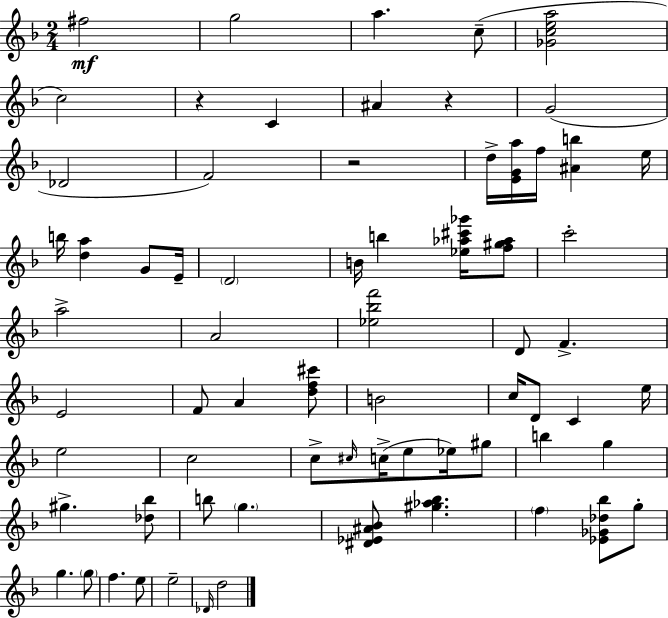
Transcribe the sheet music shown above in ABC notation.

X:1
T:
M:2/4
L:1/8
K:Dm
!mf!^f4 | g4 | a3 (!tenuto!c | [_Gcea]4 |
c4) | z2 C2 | ^A2 z2 | (G4 |
_D4 | F4) | z4 | !accent!d/2 [EGa]/2 f/2 [^A=b]2 e/2 |
=b/2 [da]2 G !tenuto!E/2 | D4 | =B/2 =b2 [_e_a^c'_g']/2 [f^g_a] | .c'4 |
!accent!a4 | A4 | [_ebf']4 | D !accent!F3 |
E4 | F A2 [df^c'] | =B4 | c/2 D C2 e/2 |
e4 | c4 | !accent!c {^c/2} (!accent!=c/2 e _e/2) ^g | =b2 g2 |
!accent!^g3 [_db] | =b g3 | [^D_E^AB] [^g_ab]3 | f2 [_E_G_db] .=g |
g3 g | f3 e | !tenuto!e4 | {_D/2} =d4 |]